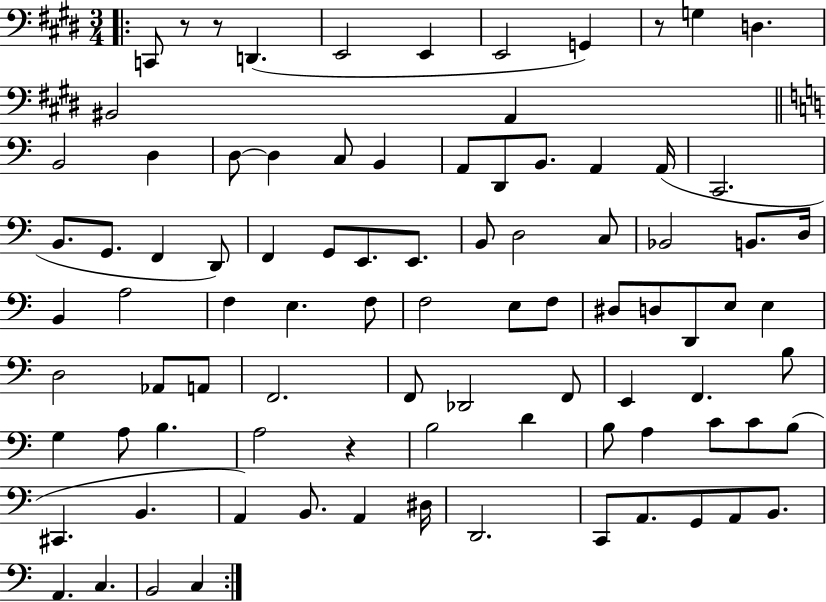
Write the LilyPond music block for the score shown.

{
  \clef bass
  \numericTimeSignature
  \time 3/4
  \key e \major
  \repeat volta 2 { \bar ".|:" c,8 r8 r8 d,4.( | e,2 e,4 | e,2 g,4) | r8 g4 d4. | \break bis,2 a,4 | \bar "||" \break \key a \minor b,2 d4 | d8~ d4 c8 b,4 | a,8 d,8 b,8. a,4 a,16( | c,2. | \break b,8. g,8. f,4 d,8) | f,4 g,8 e,8. e,8. | b,8 d2 c8 | bes,2 b,8. d16 | \break b,4 a2 | f4 e4. f8 | f2 e8 f8 | dis8 d8 d,8 e8 e4 | \break d2 aes,8 a,8 | f,2. | f,8 des,2 f,8 | e,4 f,4. b8 | \break g4 a8 b4. | a2 r4 | b2 d'4 | b8 a4 c'8 c'8 b8( | \break cis,4. b,4. | a,4) b,8. a,4 dis16 | d,2. | c,8 a,8. g,8 a,8 b,8. | \break a,4. c4. | b,2 c4 | }
}